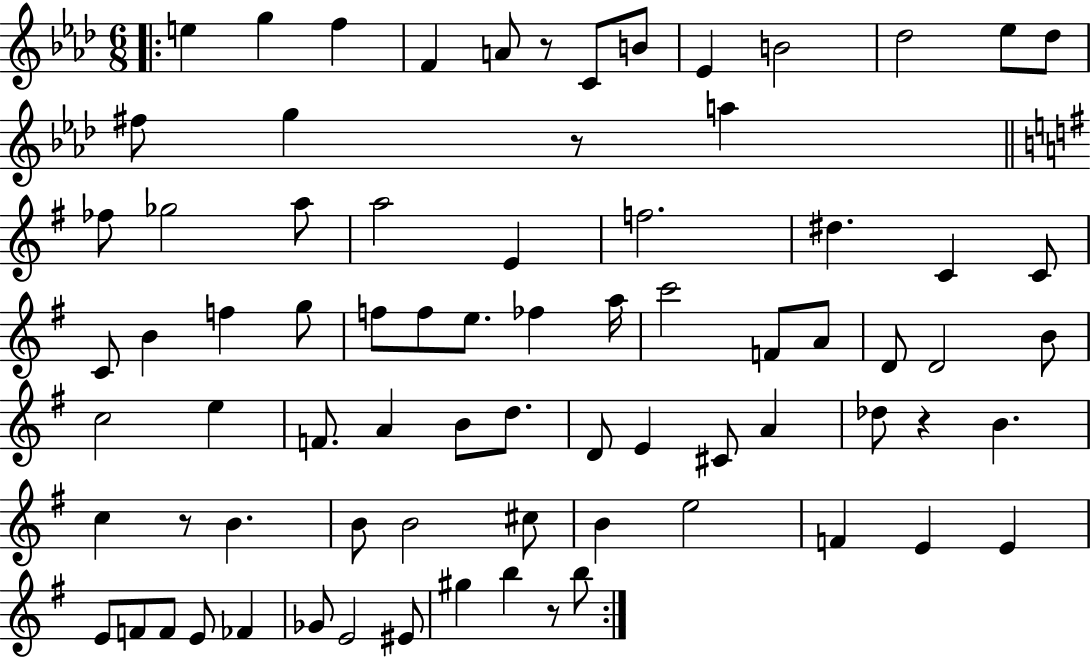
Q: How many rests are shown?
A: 5